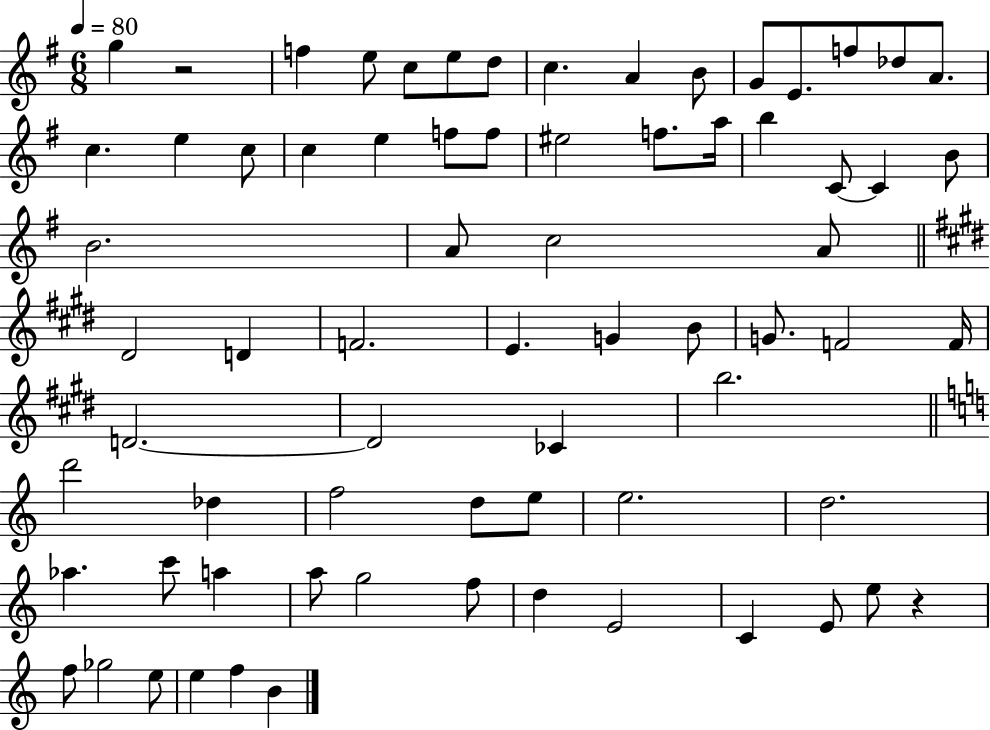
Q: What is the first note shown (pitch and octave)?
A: G5